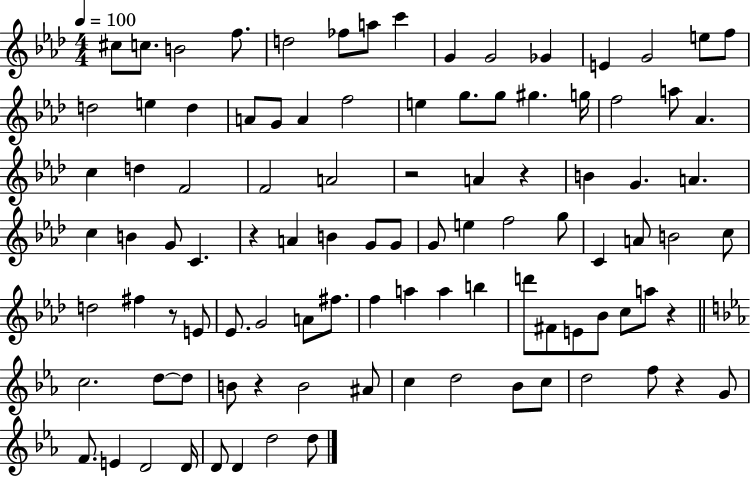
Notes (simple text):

C#5/e C5/e. B4/h F5/e. D5/h Fb5/e A5/e C6/q G4/q G4/h Gb4/q E4/q G4/h E5/e F5/e D5/h E5/q D5/q A4/e G4/e A4/q F5/h E5/q G5/e. G5/e G#5/q. G5/s F5/h A5/e Ab4/q. C5/q D5/q F4/h F4/h A4/h R/h A4/q R/q B4/q G4/q. A4/q. C5/q B4/q G4/e C4/q. R/q A4/q B4/q G4/e G4/e G4/e E5/q F5/h G5/e C4/q A4/e B4/h C5/e D5/h F#5/q R/e E4/e Eb4/e. G4/h A4/e F#5/e. F5/q A5/q A5/q B5/q D6/e F#4/e E4/e Bb4/e C5/e A5/e R/q C5/h. D5/e D5/e B4/e R/q B4/h A#4/e C5/q D5/h Bb4/e C5/e D5/h F5/e R/q G4/e F4/e. E4/q D4/h D4/s D4/e D4/q D5/h D5/e